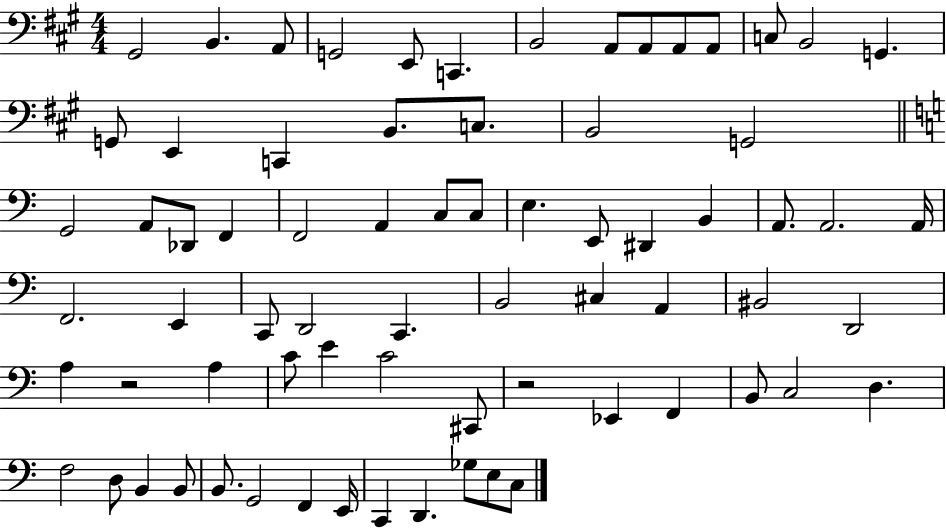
G#2/h B2/q. A2/e G2/h E2/e C2/q. B2/h A2/e A2/e A2/e A2/e C3/e B2/h G2/q. G2/e E2/q C2/q B2/e. C3/e. B2/h G2/h G2/h A2/e Db2/e F2/q F2/h A2/q C3/e C3/e E3/q. E2/e D#2/q B2/q A2/e. A2/h. A2/s F2/h. E2/q C2/e D2/h C2/q. B2/h C#3/q A2/q B#2/h D2/h A3/q R/h A3/q C4/e E4/q C4/h C#2/e R/h Eb2/q F2/q B2/e C3/h D3/q. F3/h D3/e B2/q B2/e B2/e. G2/h F2/q E2/s C2/q D2/q. Gb3/e E3/e C3/e